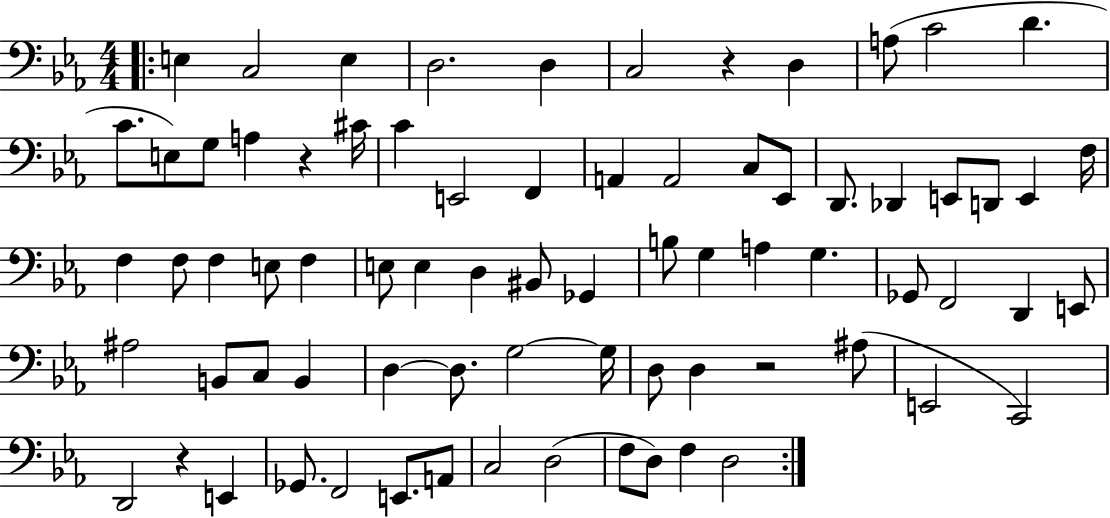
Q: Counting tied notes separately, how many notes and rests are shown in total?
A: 75